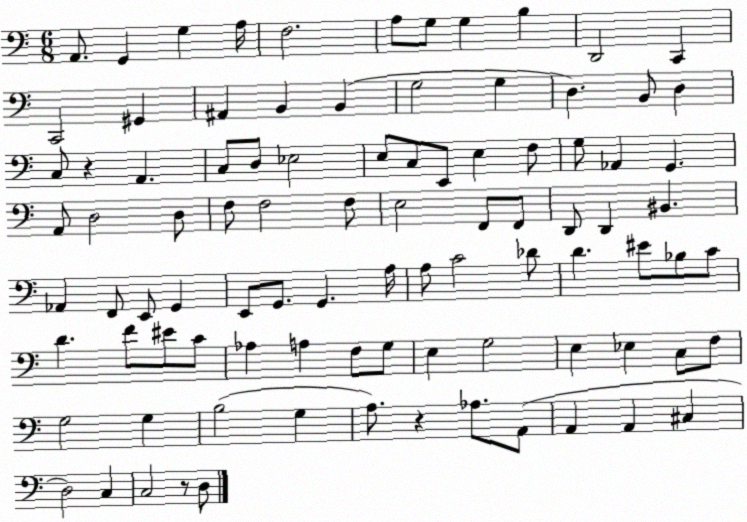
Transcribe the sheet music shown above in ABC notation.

X:1
T:
M:6/8
L:1/8
K:C clef=bass
A,,3/2 G,,2 G,2 A,/2 | F,6 | A, G, G,2 B,2 | D,,4 C,,2 |
C,,4 ^G,,2 | ^A,,2 B,,2 (B,,2 | G,4 G,2 | D,3) B,, D,2 |
C, z2 A,,3 | C, D, _E,4 | E, C, E,, E,2 F, | G, _A,,2 G,,3 |
A,, D,4 D, | F, F,4 F, | E,4 F,, F,, | D,, D,,2 ^B,,3 |
_A,,2 F,, E,, G,,2 | E,, G,,3/2 G,,3 A,/2 | A, C4 _D | D3 ^E _B, C |
D3 F ^E C | _A,2 =A,2 F, G, | E,2 G,4 | E,2 _E,2 C, F, |
G,4 G,2 | (B,4 G,2 | A,3/2) z2 _A,3/2 (=A,, | A,,2 A,,2 ^C,2 |
D,4) C,2 | C,4 z D, |]